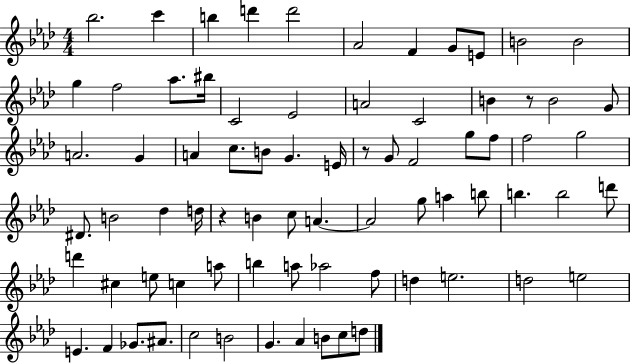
X:1
T:
M:4/4
L:1/8
K:Ab
b6 c'2 | =b2 =d'2 =d'4 | A4 F2 G =E | =B4 =B4 |
g2 f4 a3/2 ^b/2 | C4 E4 | =A4 C4 | =B2 z =B4 G |
=A6 G2 | =A2 c3/2 =B G3 =E/2 | z G F4 g f | f4 g4 |
^D3/2 =B4 _d2 =d/2 | z2 =B2 c =A3- | =A4 g =a2 =b | =b3 =b4 =d' |
=d'2 ^c2 =e =c2 =a | =b2 =a _a4 f | =d2 =e6 | =d4 =e4 |
=E3 F2 _G3/2 ^A3/2 | c4 =B4 | G3 A2 =B c =d |]